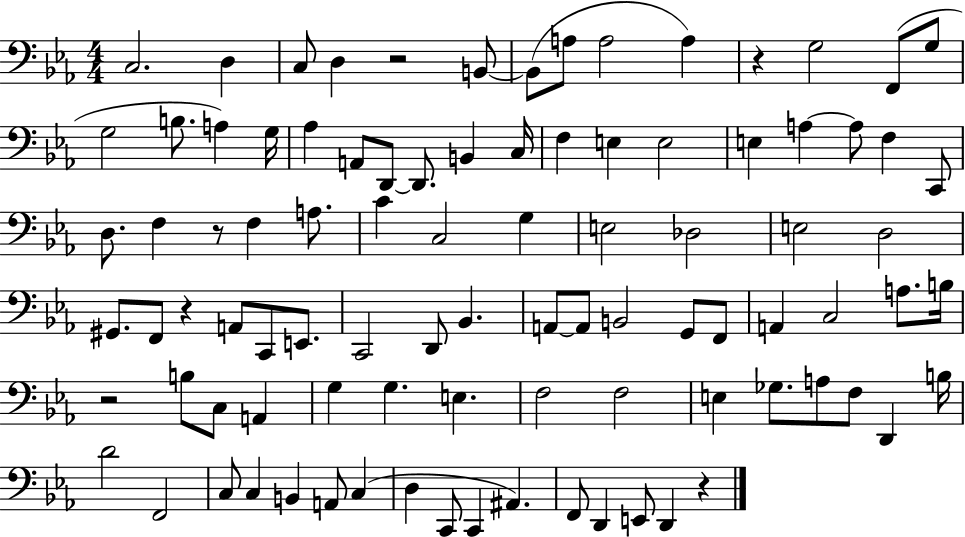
C3/h. D3/q C3/e D3/q R/h B2/e B2/e A3/e A3/h A3/q R/q G3/h F2/e G3/e G3/h B3/e. A3/q G3/s Ab3/q A2/e D2/e D2/e. B2/q C3/s F3/q E3/q E3/h E3/q A3/q A3/e F3/q C2/e D3/e. F3/q R/e F3/q A3/e. C4/q C3/h G3/q E3/h Db3/h E3/h D3/h G#2/e. F2/e R/q A2/e C2/e E2/e. C2/h D2/e Bb2/q. A2/e A2/e B2/h G2/e F2/e A2/q C3/h A3/e. B3/s R/h B3/e C3/e A2/q G3/q G3/q. E3/q. F3/h F3/h E3/q Gb3/e. A3/e F3/e D2/q B3/s D4/h F2/h C3/e C3/q B2/q A2/e C3/q D3/q C2/e C2/q A#2/q. F2/e D2/q E2/e D2/q R/q